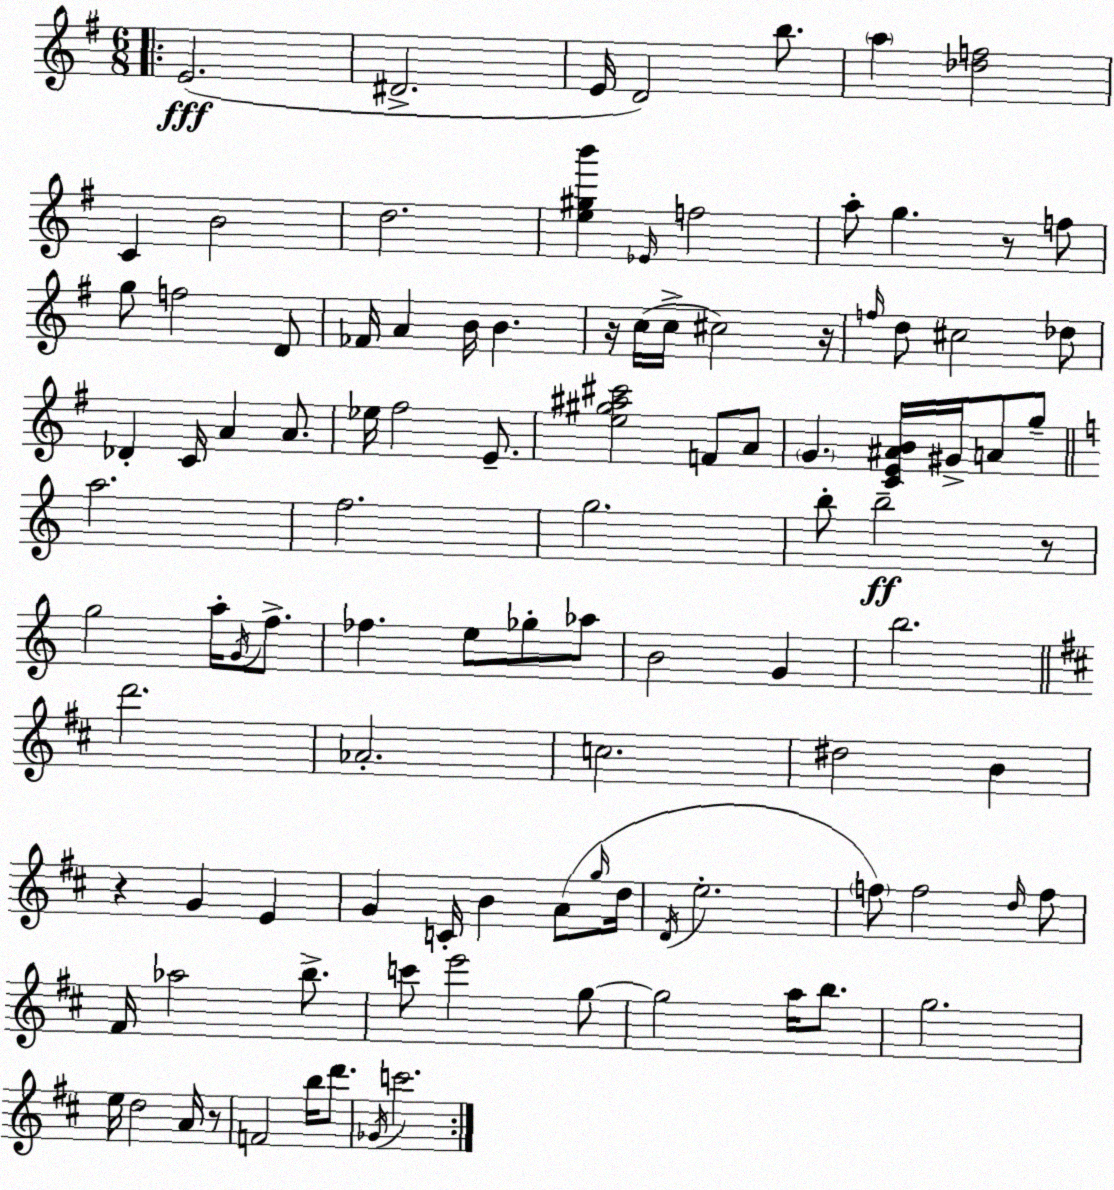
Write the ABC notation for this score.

X:1
T:
M:6/8
L:1/8
K:G
|: (!fff!E6 | !accent!^D6 | E/2 D4) b3/2 | a2 [_d=f]4 |
C2 B4 | d6 | [e^gb']2 {_E/2} =f4 | .a g3 z =f |
g =f4 D | _F/2 A2 B/2 B3 | z/2 (c/2 !accent!c/2 ^c4) z/2 | {=f/2} d ^c4 _d |
._D2 C/2 A2 A3/2 | _e/2 f4 !tenuto!=E3/2 | [e^g^a^c']4 =F =A | G3 [CE^AB]/2 !accent!^G/2 =A !tenuto!=g ||
K:C
a6 | f6 | g6 | .b !ff!!tenuto!b4 z |
g4 .a/2 {/G/2} !accent!f3/2 | _f3 e ._g _a | B4 G2 | b6 ||
K:D
d'6 | ._A6 | =c6 | ^d4 B2 |
z2 G2 E2 | G2 .=C/2 B2 (A {g/2} d/2 | {/D/2} .e6 | =f) =f4 {d/2} =f |
F/2 _a4 !accent!b3/2 | =c' e'4 g- | g4 a/2 b3/2 | g6 |
e/2 d4 A/2 z | =F4 b/2 d'3/2 | {/_G/2} =c'6 :|